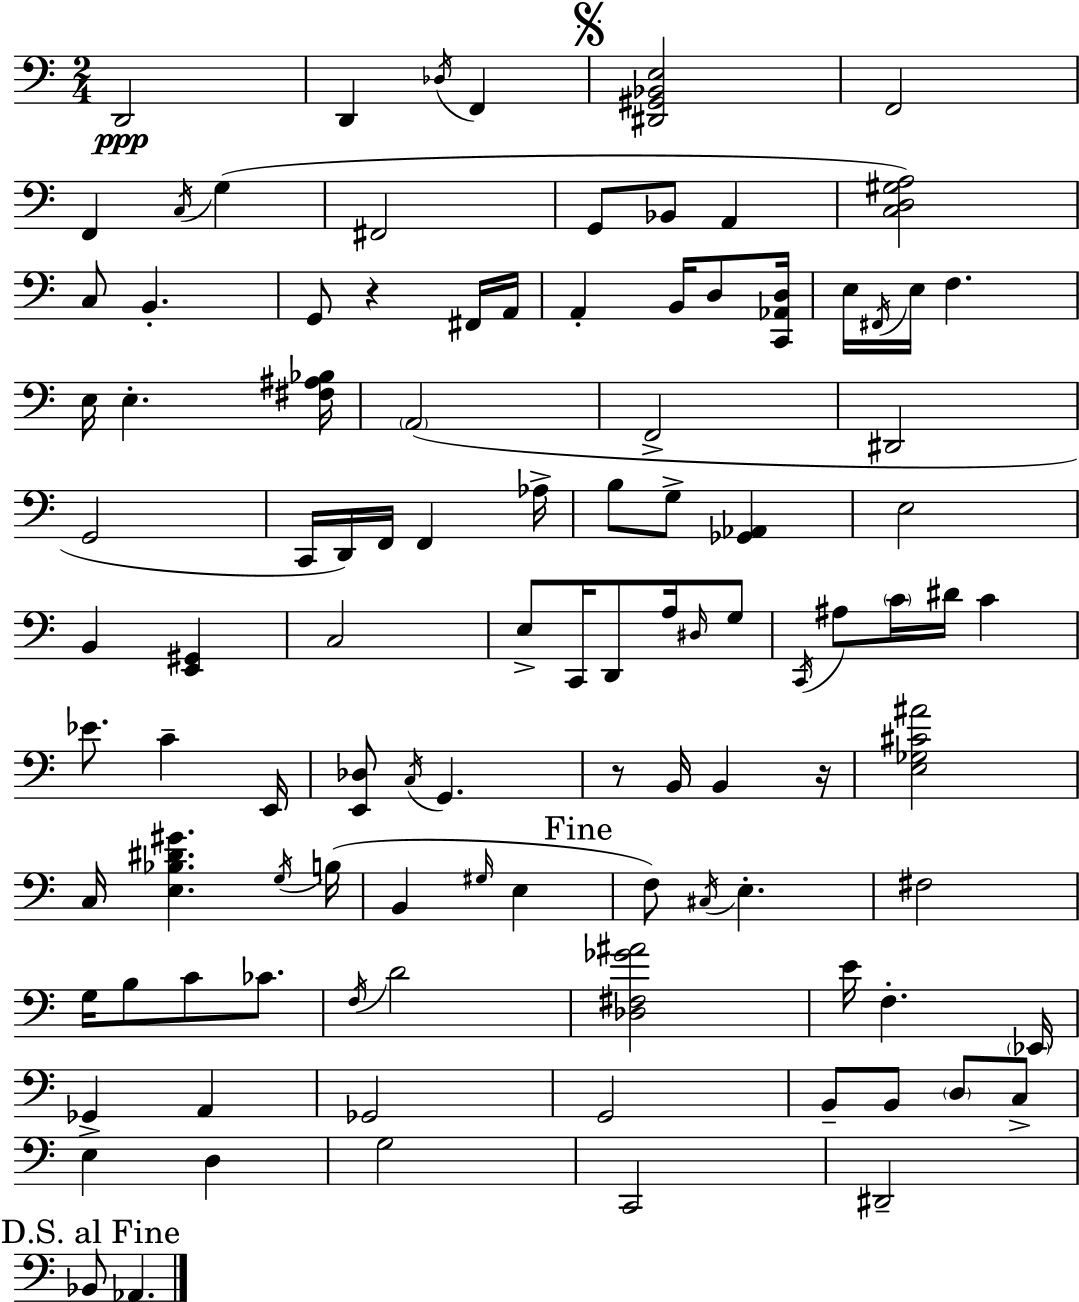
X:1
T:
M:2/4
L:1/8
K:C clef=bass
!ppp!D,,4 | D,,2 {/_D,/2} F,,2 !segno!| [^D,,^G,,_B,,E,]4 | F,,4 |
F,,2 {/C,/2} (G,2 | ^F,,4 | G,, _B,, A,,2 | [C,D,^G,A,]4) |
C, .B,,3 | G,, z2 ^F,,/2 A,,/2 | .A,,2 B,,/2 D, [C,,_A,,D,]/2 | E,/2 {/^F,,/2} E,/2 =F,3 |
E,/2 .E,3 [^F,^A,_B,]/2 | (A,,4 | !accent!F,,4 | ^D,,4 |
G,,4 | C,,/2 D,,/2) F,,/2 F,,2 !accent!_A,/2 | B, !accent!G, [_G,,_A,,]2 | E,4 |
B,,2 [E,,^G,,]2 | C,4 | !accent!E, C,,/2 D,, A,/2 {^D,/2} G, | {/C,,/2} ^A, C/2 ^D/2 C2 |
_E3/2 !tenuto!C2 =E,,/2 | [E,,_D,] {/C,/2} G,,3 | z B,,/2 B,,2 z/2 | [E,_G,^C^A]4 |
C,/2 [E,_B,^D^G]3 {/=G,/2} (=B,/2 | B,,2 {^G,/2} E,2 "^Fine"| F,) {/^C,/2} .E,3 | ^F,4 |
G,/2 B, C _C3/2 | {/F,/2} D4 | [_D,^F,_G^A]4 | E/2 .F,3 _E,,/2 |
!accent!_G,,2 A,,2 | _G,,4 | G,,4 | !tenuto!B,, B,, D, !accent!C, |
E,2 D,2 | G,4 | C,,4 | !tenuto!^D,,4 |
_B,, _A,,3 "^D.S. al Fine"|]